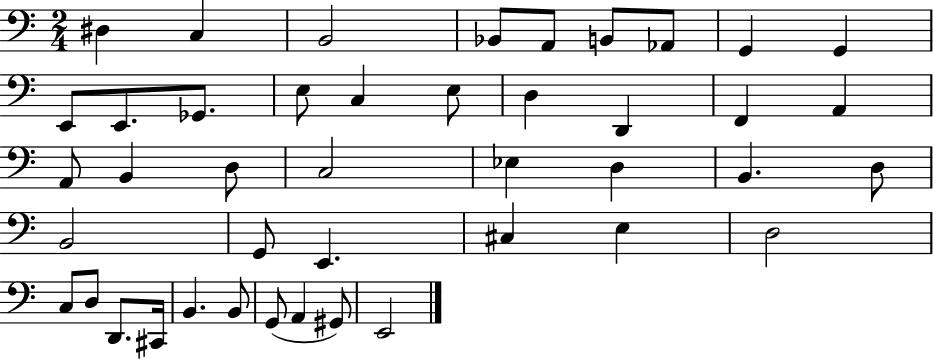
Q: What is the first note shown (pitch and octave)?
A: D#3